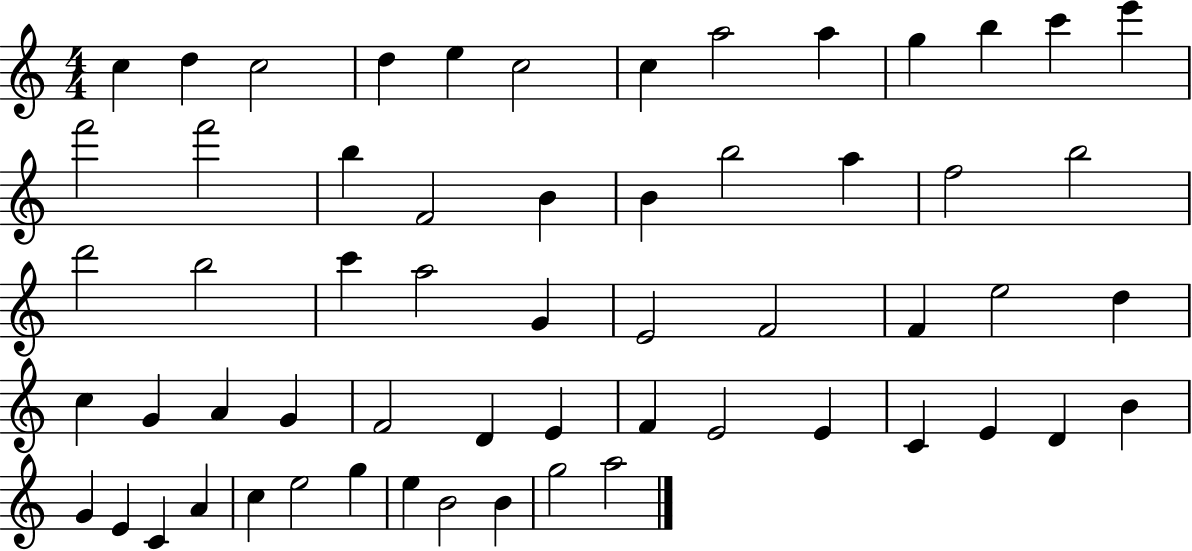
X:1
T:
M:4/4
L:1/8
K:C
c2 d2 c4 | d2 e2 c4 | c2 a4 a2 | g2 b2 c'2 e'2 |
f'4 f'4 | b2 F4 B2 | B2 b4 a2 | f4 b4 |
d'4 b4 | c'2 a4 G2 | E4 F4 | F2 e4 d2 |
c2 G2 A2 G2 | F4 D2 E2 | F2 E4 E2 | C2 E2 D2 B2 |
G2 E2 C2 A2 | c2 e4 g2 | e2 B4 B2 | g4 a4 |]